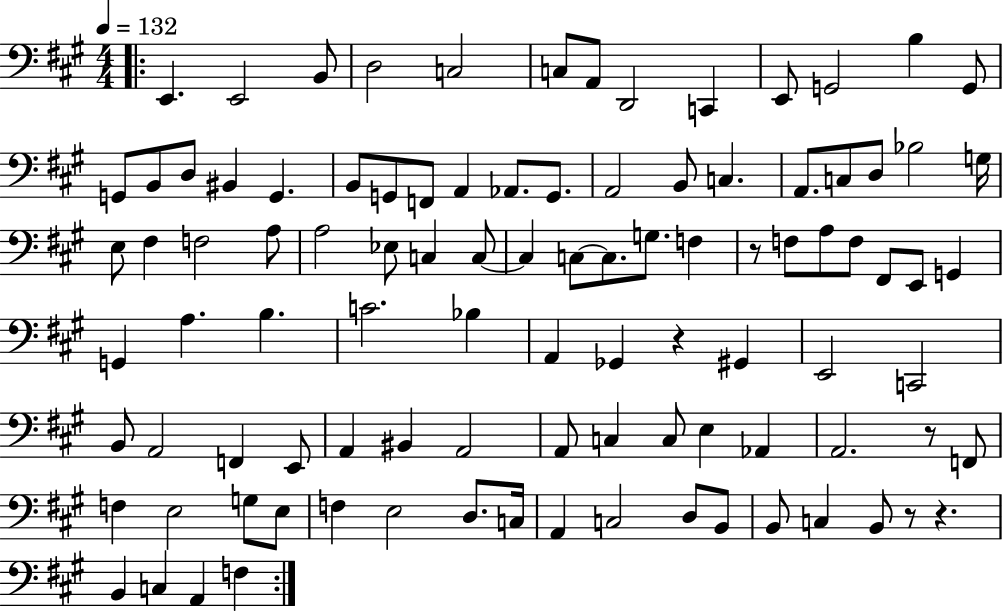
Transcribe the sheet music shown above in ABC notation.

X:1
T:
M:4/4
L:1/8
Q:1/4=132
K:A clef=bass
|: E,,3 E,,4 B,, | D,4 =C,4 | =C, A,, D,,4 =C,,2 | E,, =G,,4 B,2 =G,, |
=G,, B,, D, ^B,,2 =G,,3 | B,, =G,, =F,, A,,2 _A,,3/2 =G,,3/2 | A,,4 B,, =C,3 | A,,3/2 =C, D, _B,4 =G,/2 |
E, F,2 =F,4 A, | A,4 _E, =C,2 =C,- | =C,2 =C,- =C,3/2 =G,3/2 =F,2 | z =F, A, =F, ^F,, E,, =G,,2 |
=G,,2 A,3 B,3 | =C6 _B,2 | A,,2 _G,,2 z2 ^G,,2 | E,,4 =C,,4 |
B,, A,,4 =F,,2 E,, | A,,2 ^B,,2 A,,4 | A,, =C,2 =C, E,2 _A,,2 | A,,6 z =F,, |
=F,2 E,4 =G, E, | =F,2 E,4 D,3/2 =C,/2 | A,,2 =C,4 D, B,, | B,, =C,2 B,, z z3 |
B,,2 =C,2 A,,2 =F,2 :|